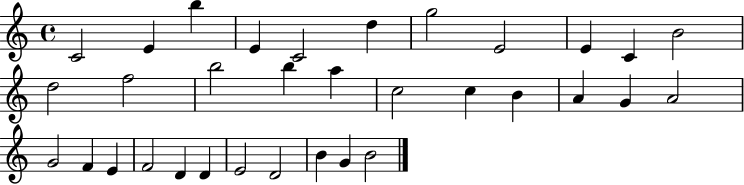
{
  \clef treble
  \time 4/4
  \defaultTimeSignature
  \key c \major
  c'2 e'4 b''4 | e'4 c'2 d''4 | g''2 e'2 | e'4 c'4 b'2 | \break d''2 f''2 | b''2 b''4 a''4 | c''2 c''4 b'4 | a'4 g'4 a'2 | \break g'2 f'4 e'4 | f'2 d'4 d'4 | e'2 d'2 | b'4 g'4 b'2 | \break \bar "|."
}